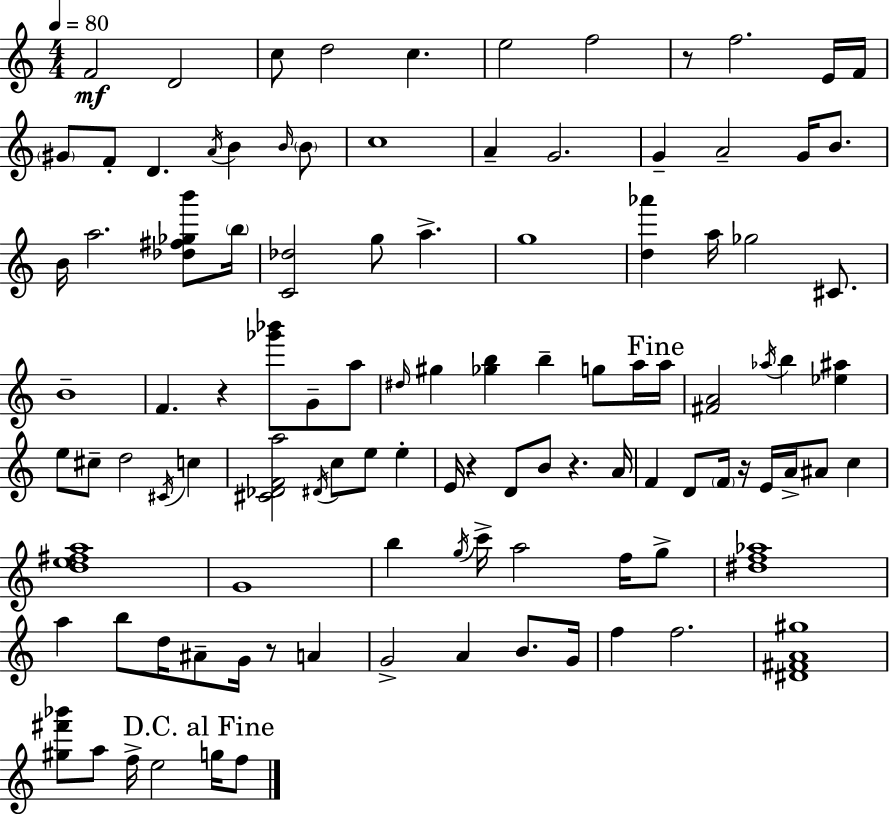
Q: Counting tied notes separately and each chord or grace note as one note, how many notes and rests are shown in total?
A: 107